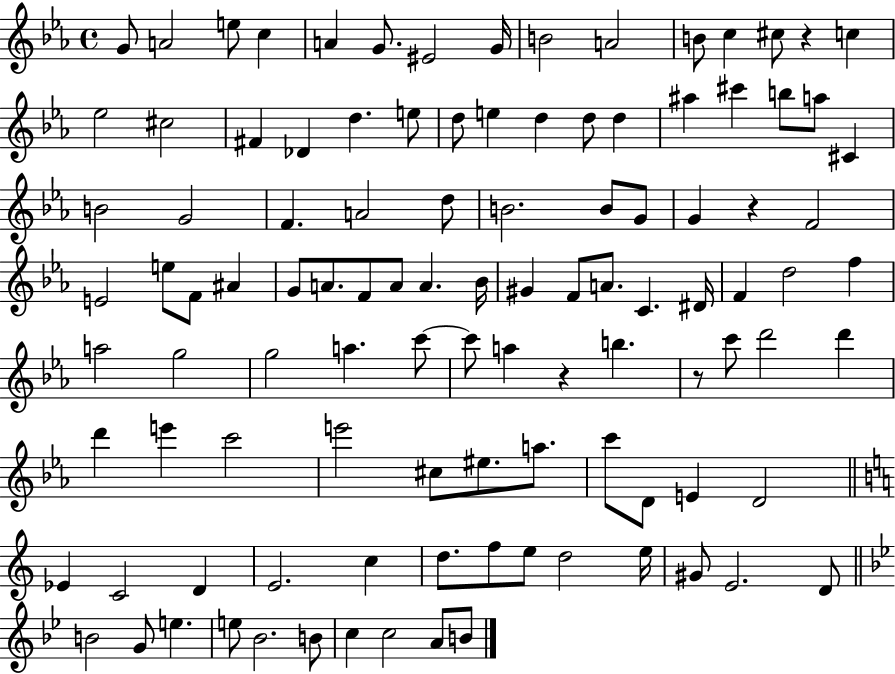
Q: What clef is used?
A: treble